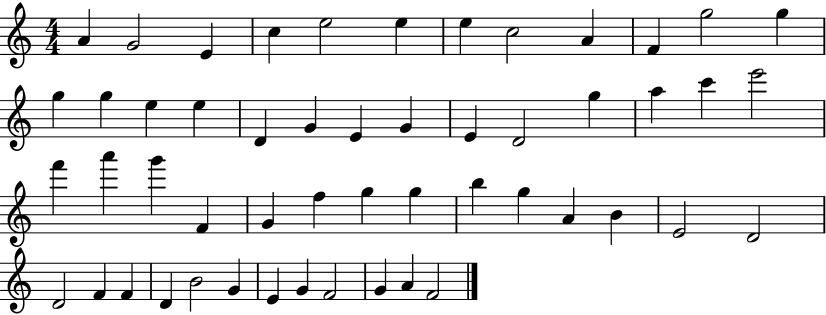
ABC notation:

X:1
T:
M:4/4
L:1/8
K:C
A2 G4 E2 | c2 e4 e2 | e2 c4 A2 | F2 g4 g2 |
g2 g2 e2 e2 | D2 G2 E2 G2 | E2 D4 g2 | a2 c'2 e'4 |
f'2 a'2 g'2 F2 | G2 f2 g2 g2 | b2 g2 A2 B2 | E4 D4 |
D4 F2 F2 | D2 B4 G2 | E2 G2 F4 | G2 A2 F4 |]